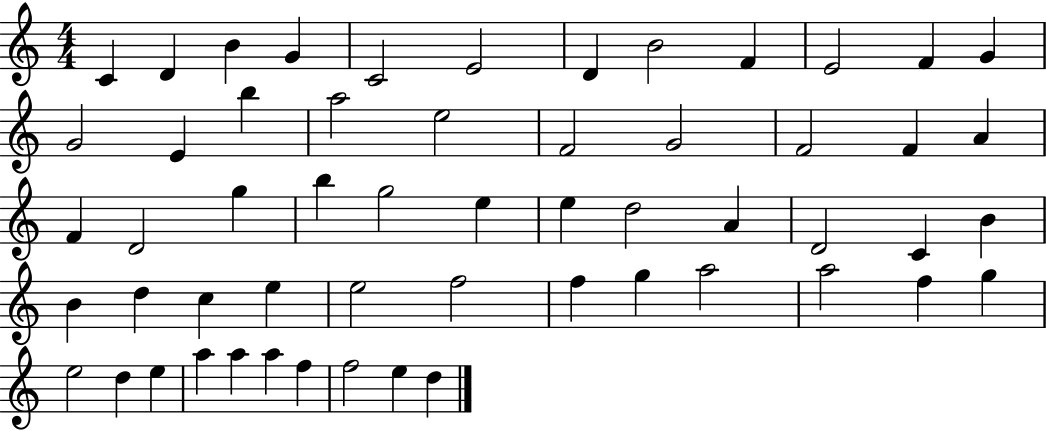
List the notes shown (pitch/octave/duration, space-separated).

C4/q D4/q B4/q G4/q C4/h E4/h D4/q B4/h F4/q E4/h F4/q G4/q G4/h E4/q B5/q A5/h E5/h F4/h G4/h F4/h F4/q A4/q F4/q D4/h G5/q B5/q G5/h E5/q E5/q D5/h A4/q D4/h C4/q B4/q B4/q D5/q C5/q E5/q E5/h F5/h F5/q G5/q A5/h A5/h F5/q G5/q E5/h D5/q E5/q A5/q A5/q A5/q F5/q F5/h E5/q D5/q